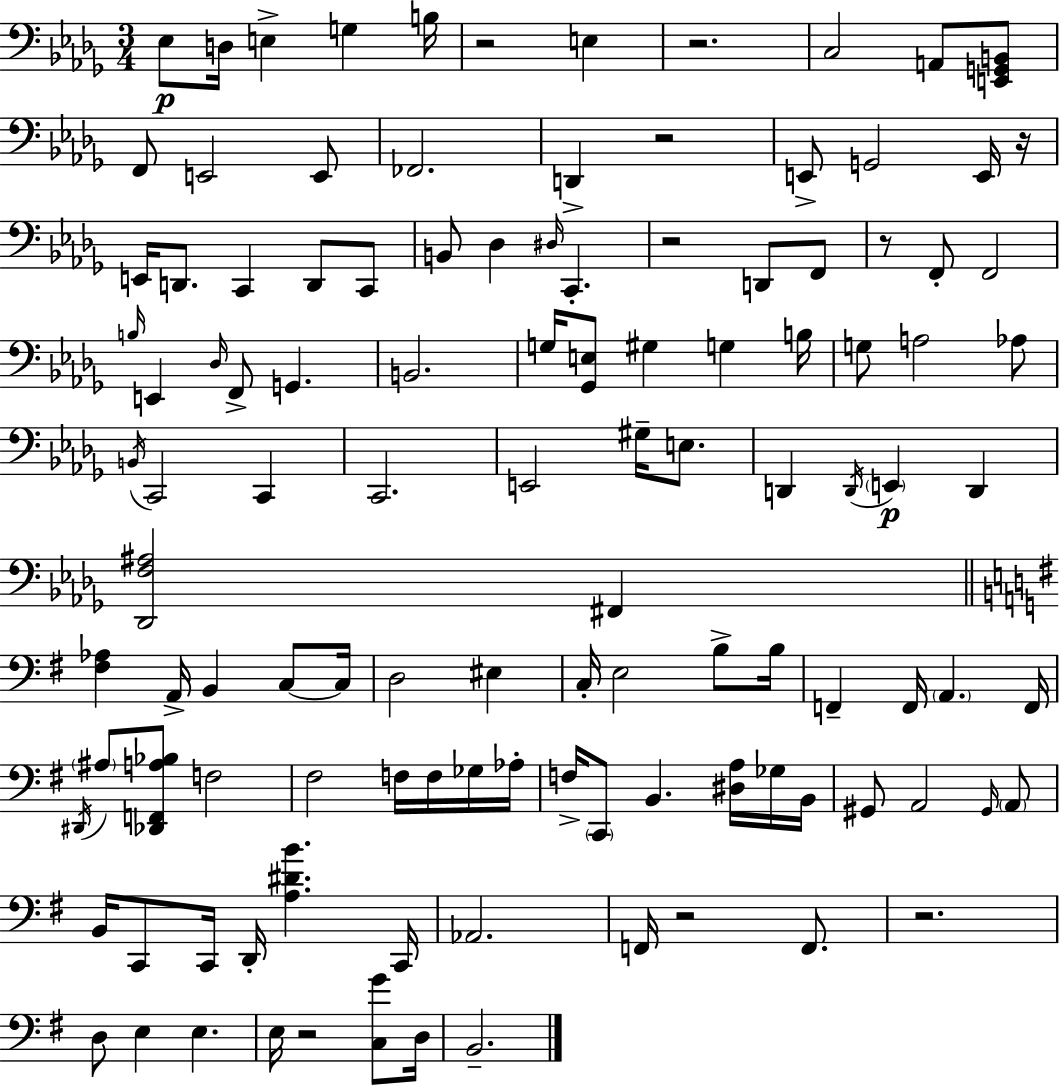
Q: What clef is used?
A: bass